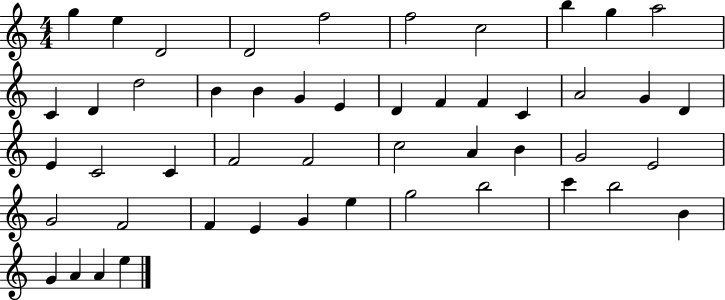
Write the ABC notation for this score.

X:1
T:
M:4/4
L:1/8
K:C
g2 e2 D4 | D4 f4 | f4 c4 | b2 g2 a4 |
C2 D2 d4 | B2 B2 G2 E2 | D2 F2 F2 C2 | A4 G2 D2 |
E2 C4 C2 | F4 F4 | c4 A2 B2 | G4 E4 |
G4 F4 | F2 E2 G2 e2 | g4 b4 | c'2 b4 B2 |
G2 A2 A2 e2 |]